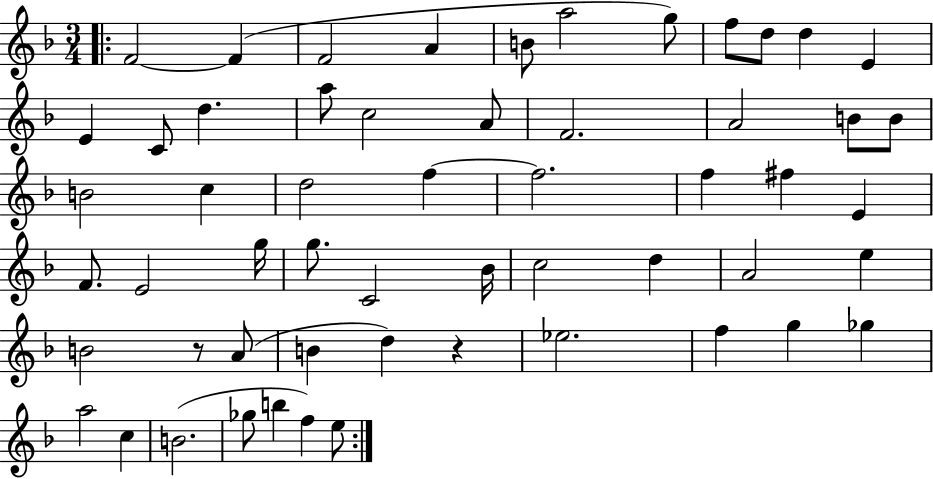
F4/h F4/q F4/h A4/q B4/e A5/h G5/e F5/e D5/e D5/q E4/q E4/q C4/e D5/q. A5/e C5/h A4/e F4/h. A4/h B4/e B4/e B4/h C5/q D5/h F5/q F5/h. F5/q F#5/q E4/q F4/e. E4/h G5/s G5/e. C4/h Bb4/s C5/h D5/q A4/h E5/q B4/h R/e A4/e B4/q D5/q R/q Eb5/h. F5/q G5/q Gb5/q A5/h C5/q B4/h. Gb5/e B5/q F5/q E5/e